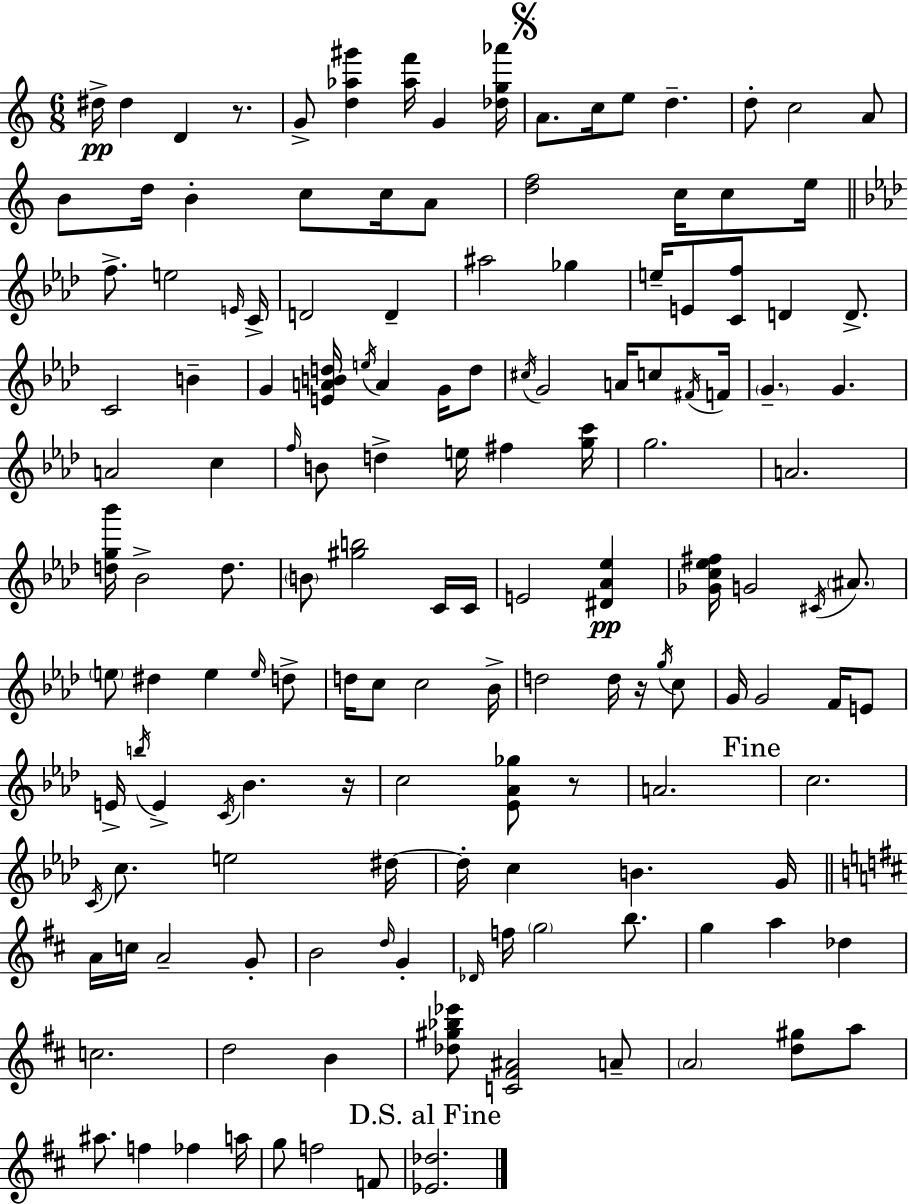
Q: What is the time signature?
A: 6/8